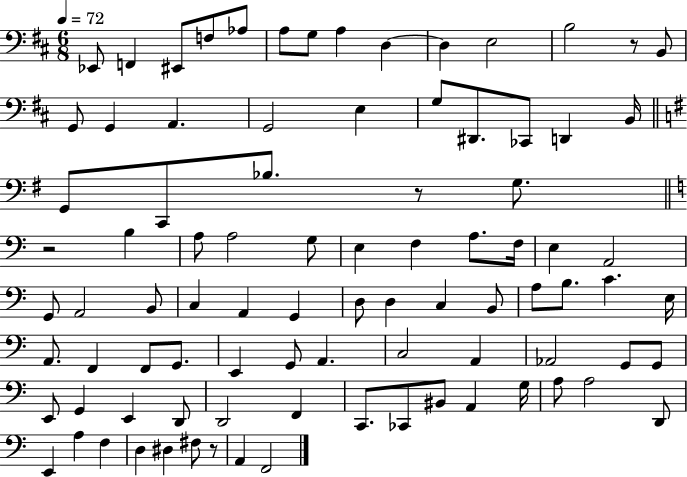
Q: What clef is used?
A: bass